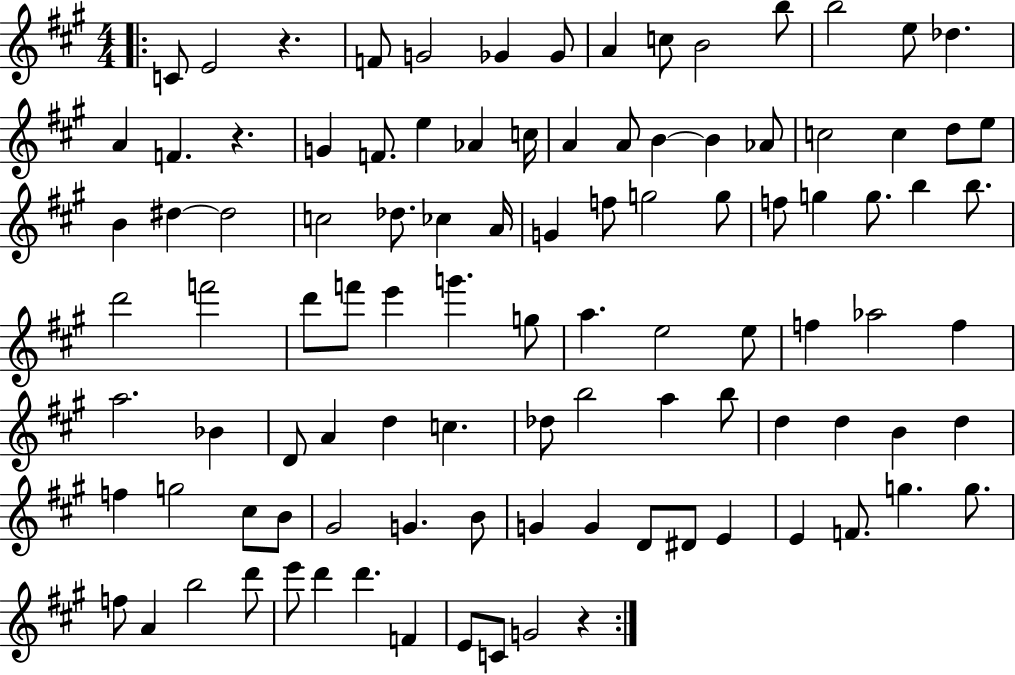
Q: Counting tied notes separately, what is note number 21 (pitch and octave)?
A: A4